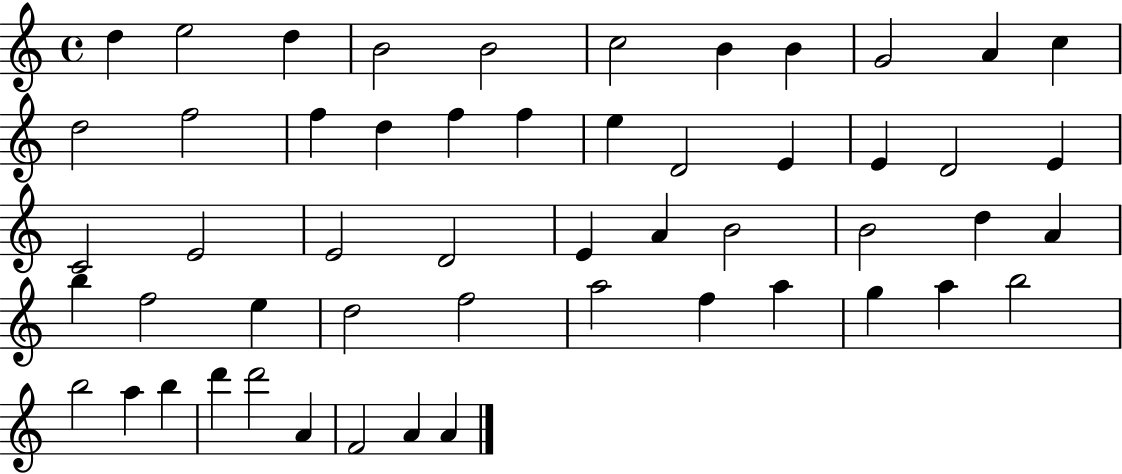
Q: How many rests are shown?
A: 0